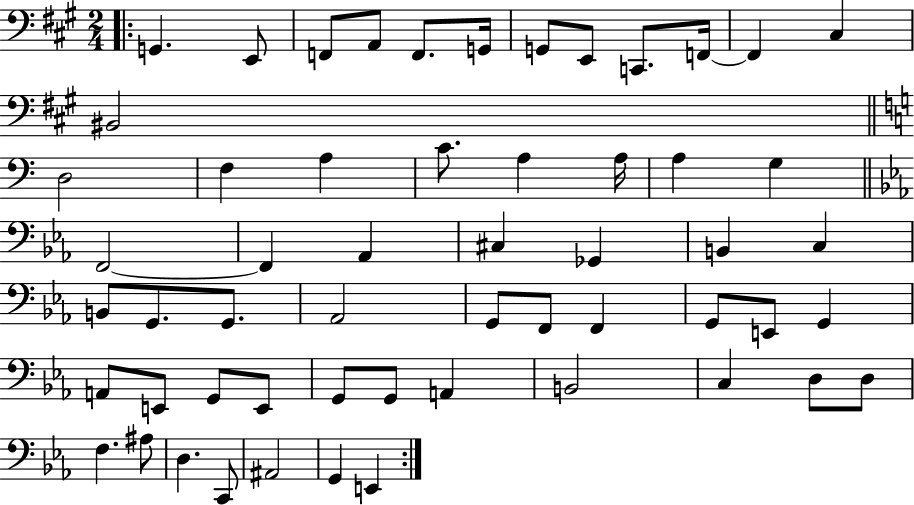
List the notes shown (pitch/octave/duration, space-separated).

G2/q. E2/e F2/e A2/e F2/e. G2/s G2/e E2/e C2/e. F2/s F2/q C#3/q B#2/h D3/h F3/q A3/q C4/e. A3/q A3/s A3/q G3/q F2/h F2/q Ab2/q C#3/q Gb2/q B2/q C3/q B2/e G2/e. G2/e. Ab2/h G2/e F2/e F2/q G2/e E2/e G2/q A2/e E2/e G2/e E2/e G2/e G2/e A2/q B2/h C3/q D3/e D3/e F3/q. A#3/e D3/q. C2/e A#2/h G2/q E2/q